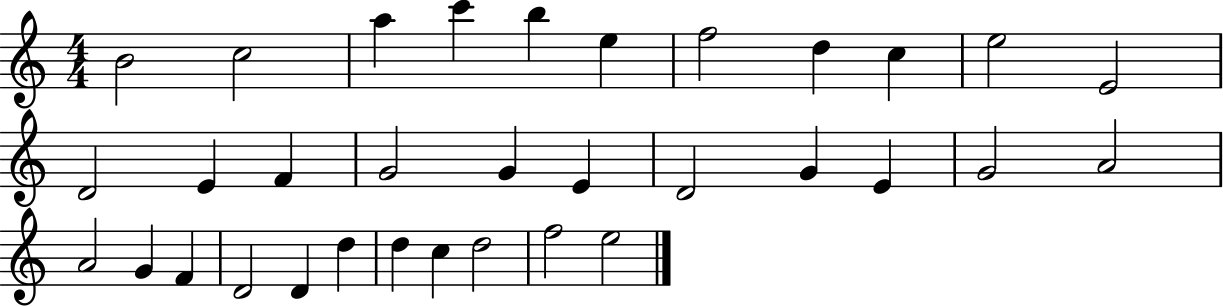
X:1
T:
M:4/4
L:1/8
K:C
B4 c4 | a2 c'2 b2 e2 | f4 d2 c2 | e4 E4 |
D4 E2 F2 | G4 G2 E2 | D4 G2 E2 | G4 A4 |
A4 G2 F2 | D4 D2 d2 | d2 c2 d4 | f4 e4 |]